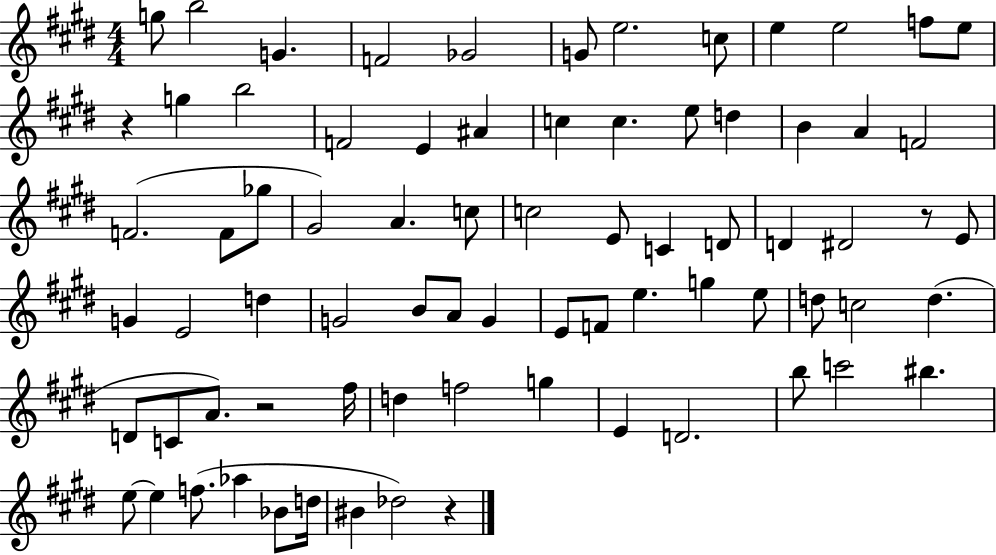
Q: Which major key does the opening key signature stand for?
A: E major